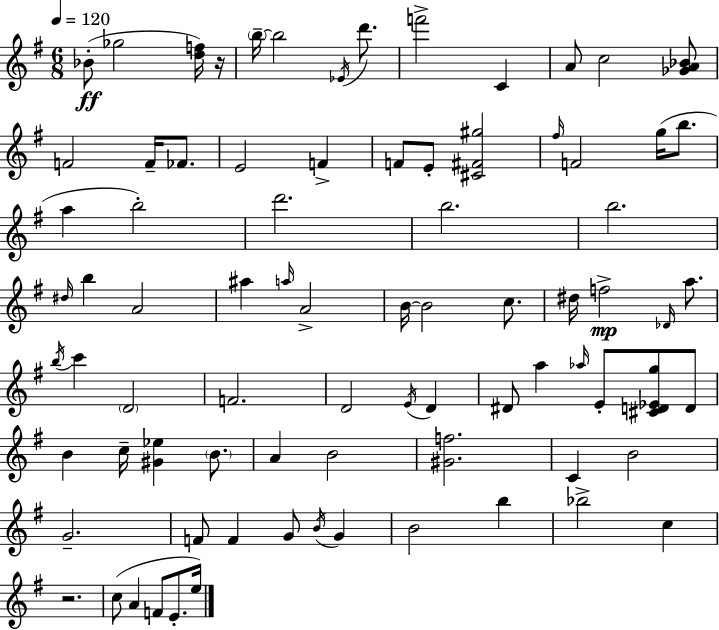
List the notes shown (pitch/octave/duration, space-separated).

Bb4/e Gb5/h [D5,F5]/s R/s B5/s B5/h {Eb4/s} D6/e. F6/h C4/q A4/e C5/h [Gb4,A4,Bb4]/e F4/h F4/s Fb4/e. E4/h F4/q F4/e E4/e [C#4,F#4,G#5]/h {F#5/s} F4/h G5/s B5/e. A5/q B5/h D6/h. B5/h. B5/h. {D#5/s} B5/q A4/h A#5/q {A5/s} A4/h B4/s B4/h C5/e. D#5/s F5/h {Db4/s} A5/e. {B5/s} C6/q D4/h F4/h. D4/h {E4/s} D4/q D#4/e A5/q {Ab5/s} E4/e [C#4,D4,Eb4,G5]/e D4/e B4/q C5/s [G#4,Eb5]/q B4/e. A4/q B4/h [G#4,F5]/h. C4/q B4/h G4/h. F4/e F4/q G4/e {B4/s} G4/q B4/h B5/q Bb5/h C5/q R/h. C5/e A4/q F4/e E4/e. E5/s